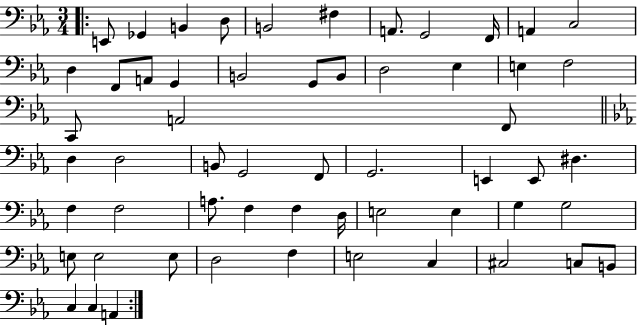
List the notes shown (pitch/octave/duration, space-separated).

E2/e Gb2/q B2/q D3/e B2/h F#3/q A2/e. G2/h F2/s A2/q C3/h D3/q F2/e A2/e G2/q B2/h G2/e B2/e D3/h Eb3/q E3/q F3/h C2/e A2/h F2/e D3/q D3/h B2/e G2/h F2/e G2/h. E2/q E2/e D#3/q. F3/q F3/h A3/e. F3/q F3/q D3/s E3/h E3/q G3/q G3/h E3/e E3/h E3/e D3/h F3/q E3/h C3/q C#3/h C3/e B2/e C3/q C3/q A2/q